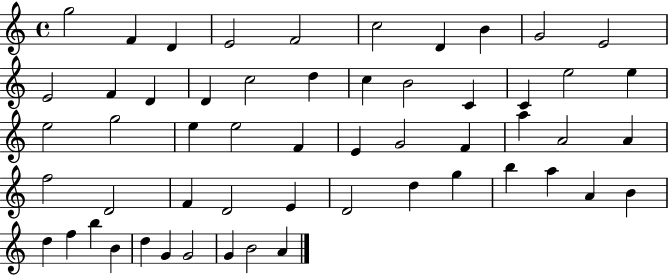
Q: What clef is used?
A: treble